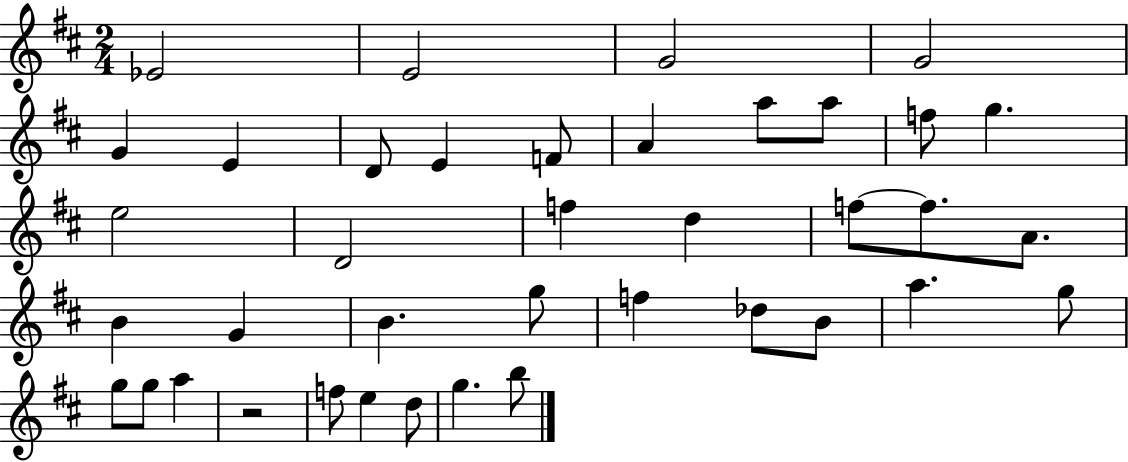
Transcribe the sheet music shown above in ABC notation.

X:1
T:
M:2/4
L:1/8
K:D
_E4 | E4 | G4 | G4 |
G2 E2 | D E2 =F | A2 a a | =f g3 |
e4 | D4 | =f2 d2 | =f- =f3/2 A3/2 |
B2 G2 | B3 g | =f2 _d B | a3 g |
g g a2 | z4 | =f e2 d | g3 b |]